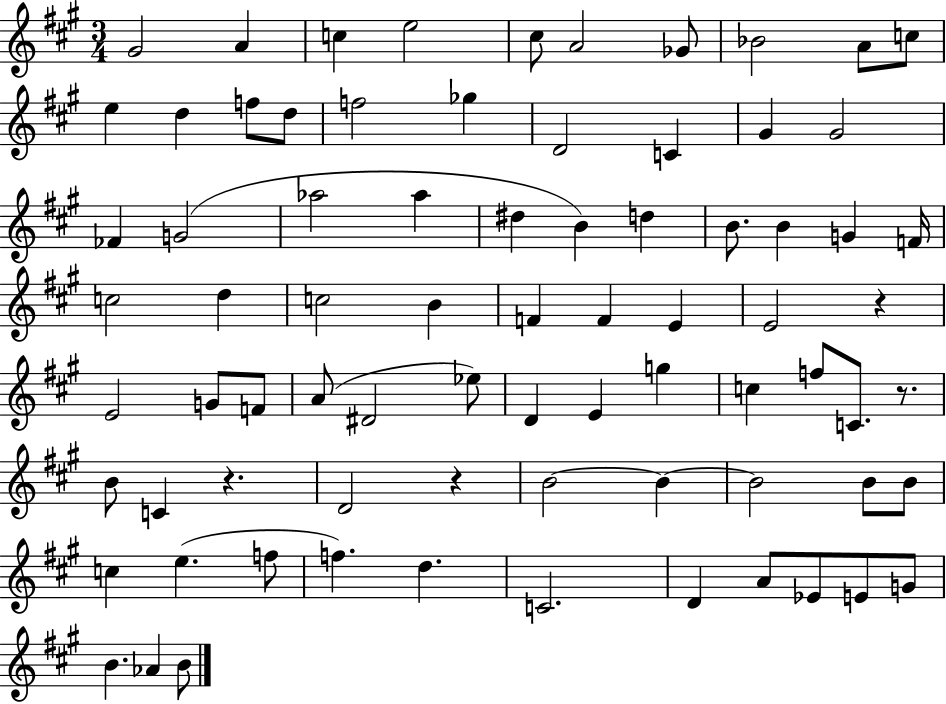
G#4/h A4/q C5/q E5/h C#5/e A4/h Gb4/e Bb4/h A4/e C5/e E5/q D5/q F5/e D5/e F5/h Gb5/q D4/h C4/q G#4/q G#4/h Fb4/q G4/h Ab5/h Ab5/q D#5/q B4/q D5/q B4/e. B4/q G4/q F4/s C5/h D5/q C5/h B4/q F4/q F4/q E4/q E4/h R/q E4/h G4/e F4/e A4/e D#4/h Eb5/e D4/q E4/q G5/q C5/q F5/e C4/e. R/e. B4/e C4/q R/q. D4/h R/q B4/h B4/q B4/h B4/e B4/e C5/q E5/q. F5/e F5/q. D5/q. C4/h. D4/q A4/e Eb4/e E4/e G4/e B4/q. Ab4/q B4/e